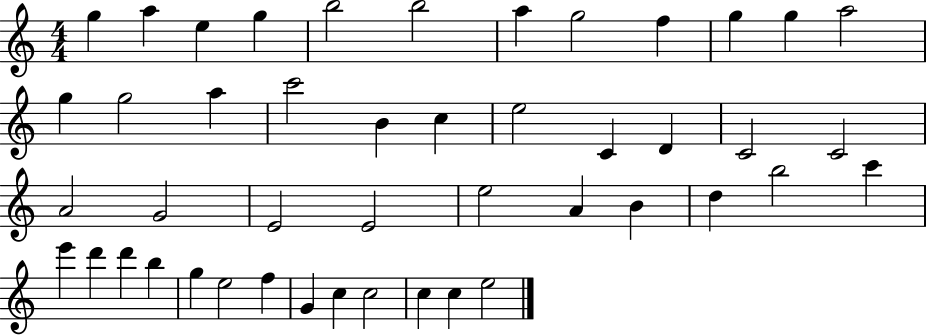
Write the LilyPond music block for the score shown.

{
  \clef treble
  \numericTimeSignature
  \time 4/4
  \key c \major
  g''4 a''4 e''4 g''4 | b''2 b''2 | a''4 g''2 f''4 | g''4 g''4 a''2 | \break g''4 g''2 a''4 | c'''2 b'4 c''4 | e''2 c'4 d'4 | c'2 c'2 | \break a'2 g'2 | e'2 e'2 | e''2 a'4 b'4 | d''4 b''2 c'''4 | \break e'''4 d'''4 d'''4 b''4 | g''4 e''2 f''4 | g'4 c''4 c''2 | c''4 c''4 e''2 | \break \bar "|."
}